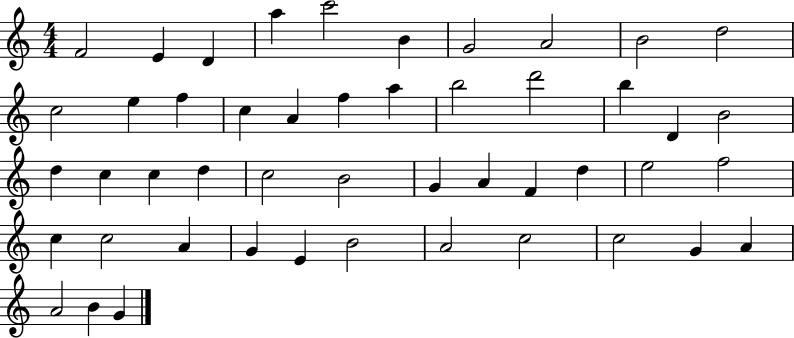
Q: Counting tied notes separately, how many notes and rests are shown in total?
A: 48